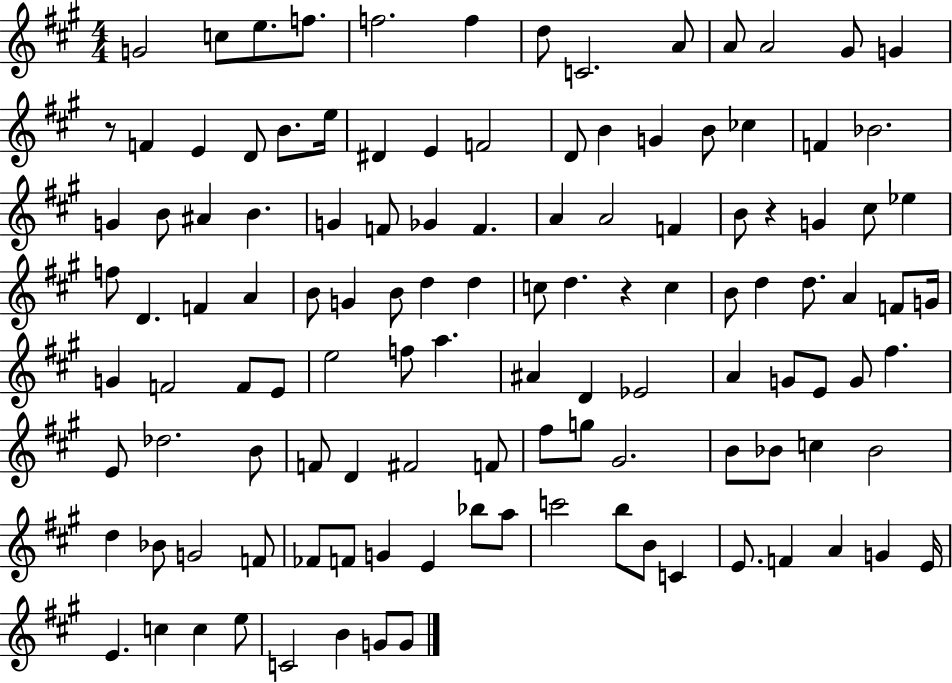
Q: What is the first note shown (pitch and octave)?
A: G4